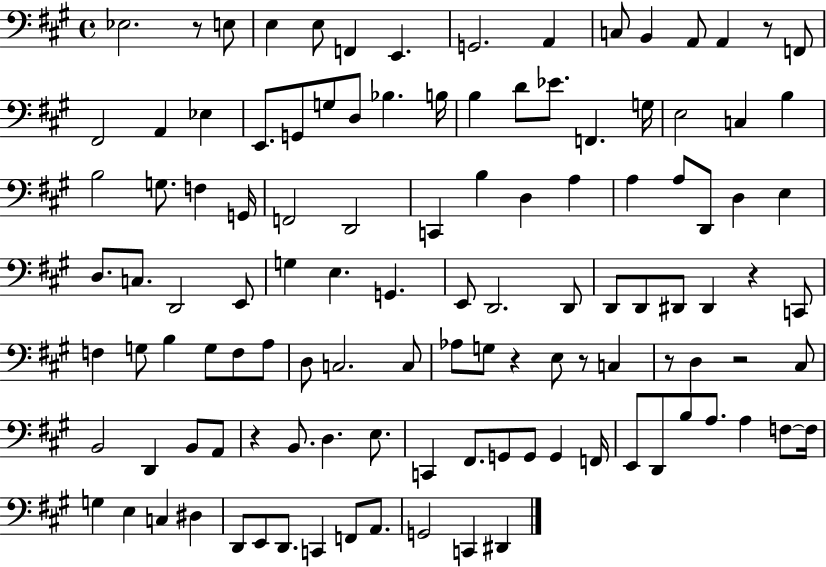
X:1
T:
M:C
L:1/8
K:A clef=bass
_E,6 z =E, | E,2 E, =F,,2 E,,3 | =G,,6 A,,2 | =C, B,,2 A,, A,,2 z =F,, |
F,,4 A,,2 _E,2 | E,,3/2 =G,, =G, D, _B,3 =B,/2 | B,2 D _E3/2 =F,,3 =G,/2 | E,4 =C,2 B,2 |
B,4 =G,3/2 =F,2 =G,,/2 | =F,,4 D,,4 | =C,,2 B,2 D,2 A,2 | A,2 A, D,, D,2 E,2 |
D,3/2 =C,3/2 D,,4 E,, | =G,2 E,3 =G,,3 | E,, D,,6 D,, | D,, D,, ^D,, ^D,,2 z2 =C,, |
=F,2 =G, B,2 =G, =F, A, | D, =C,6 =C, | _A, =G, z2 E, z =C,2 | z D,2 z4 C, |
B,,4 D,,2 B,, A,, | z2 B,,3/2 D,3 E,3/2 | =C,,2 F,,3/2 =G,, =G,, =G,,2 =F,,/2 | E,, D,, B, A,3/2 A,2 =F,- =F,/2 |
=G,2 E,2 =C,2 ^D,2 | D,, E,, D,,3/2 =C,,2 =F,, A,,3/2 | =G,,4 =C,,2 ^D,,2 |]